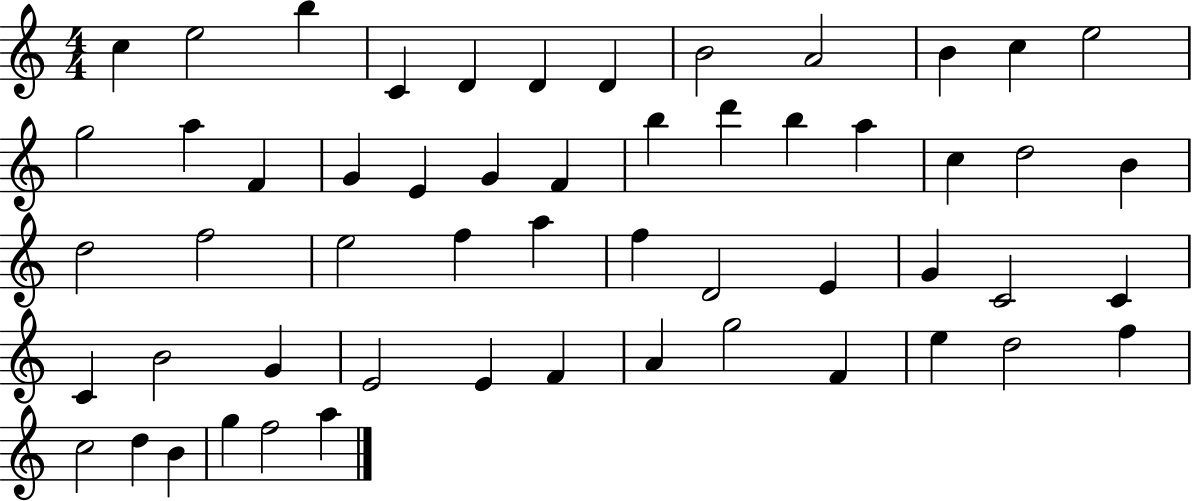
X:1
T:
M:4/4
L:1/8
K:C
c2 e4 b2 | C2 D2 D2 D2 | B4 A4 | B2 c2 e4 |
g4 a2 F2 | G2 E2 G2 F2 | b2 d'2 b2 a2 | c2 d4 B2 |
d4 f4 | e4 f2 a2 | f2 D4 E2 | G2 C4 C2 |
C2 B4 G2 | E4 E2 F2 | A2 g4 F2 | e2 d4 f2 |
c4 d2 B2 | g2 f4 a2 |]